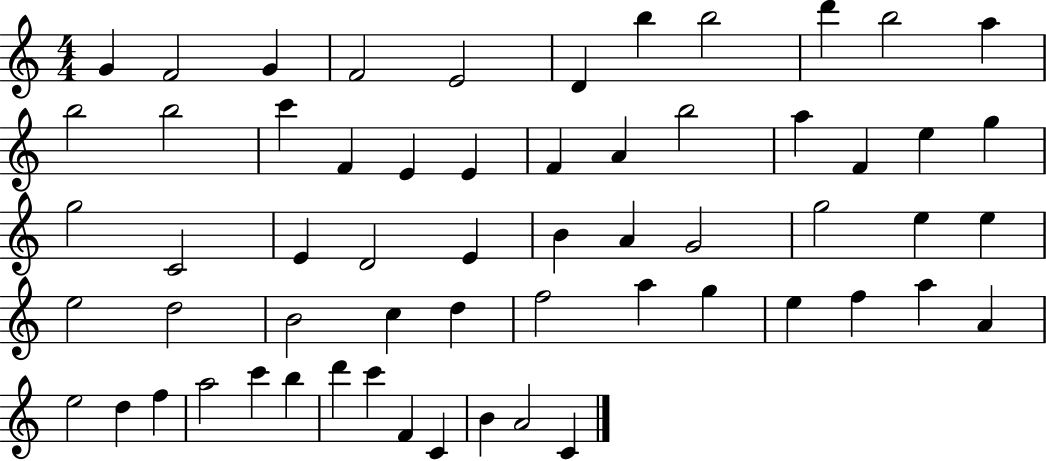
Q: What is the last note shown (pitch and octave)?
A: C4